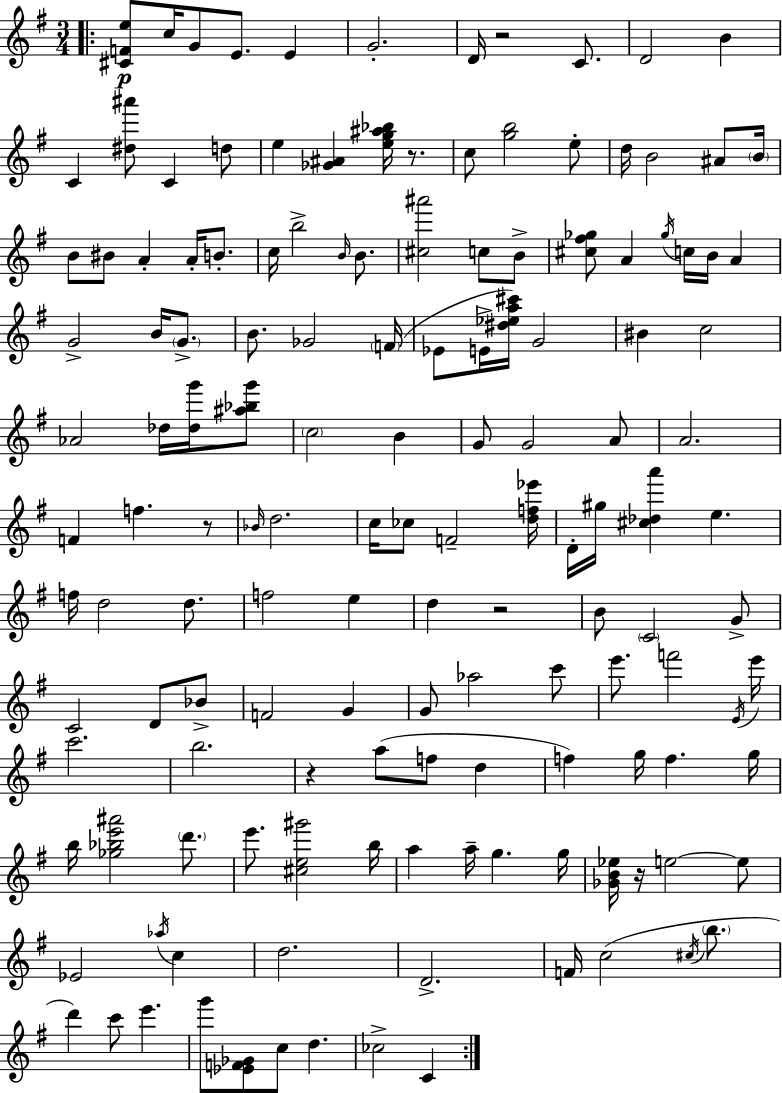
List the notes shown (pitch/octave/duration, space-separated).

[C#4,F4,E5]/e C5/s G4/e E4/e. E4/q G4/h. D4/s R/h C4/e. D4/h B4/q C4/q [D#5,A#6]/e C4/q D5/e E5/q [Gb4,A#4]/q [E5,G5,A#5,Bb5]/s R/e. C5/e [G5,B5]/h E5/e D5/s B4/h A#4/e B4/s B4/e B#4/e A4/q A4/s B4/e. C5/s B5/h {B4/s} B4/e. [C#5,A#6]/h C5/e B4/e [C#5,F#5,Gb5]/e A4/q {Gb5/s} C5/s B4/s A4/q G4/h B4/s G4/e. B4/e. Gb4/h F4/s Eb4/e E4/s [D#5,Eb5,A5,C#6]/s G4/h B#4/q C5/h Ab4/h Db5/s [Db5,G6]/s [A#5,Bb5,G6]/e C5/h B4/q G4/e G4/h A4/e A4/h. F4/q F5/q. R/e {Bb4/s} D5/h. C5/s Cb5/e F4/h [D5,F5,Eb6]/s D4/s G#5/s [C#5,Db5,A6]/q E5/q. F5/s D5/h D5/e. F5/h E5/q D5/q R/h B4/e C4/h G4/e C4/h D4/e Bb4/e F4/h G4/q G4/e Ab5/h C6/e E6/e. F6/h {E4/s} E6/s C6/h. B5/h. R/q A5/e F5/e D5/q F5/q G5/s F5/q. G5/s B5/s [Gb5,Bb5,E6,A#6]/h D6/e. E6/e. [C#5,E5,G#6]/h B5/s A5/q A5/s G5/q. G5/s [Gb4,B4,Eb5]/s R/s E5/h E5/e Eb4/h {Ab5/s} C5/q D5/h. D4/h. F4/s C5/h {C#5/s} B5/e. D6/q C6/e E6/q. G6/e [Eb4,F4,Gb4]/e C5/e D5/q. Cb5/h C4/q